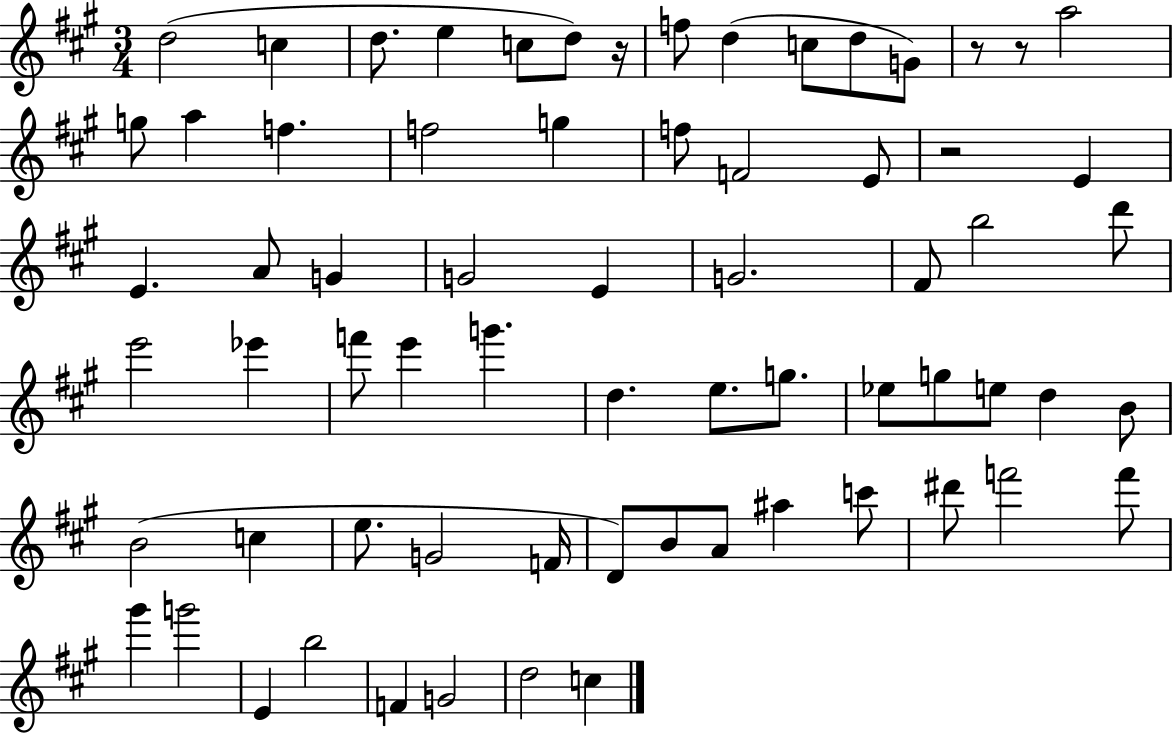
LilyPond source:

{
  \clef treble
  \numericTimeSignature
  \time 3/4
  \key a \major
  d''2( c''4 | d''8. e''4 c''8 d''8) r16 | f''8 d''4( c''8 d''8 g'8) | r8 r8 a''2 | \break g''8 a''4 f''4. | f''2 g''4 | f''8 f'2 e'8 | r2 e'4 | \break e'4. a'8 g'4 | g'2 e'4 | g'2. | fis'8 b''2 d'''8 | \break e'''2 ees'''4 | f'''8 e'''4 g'''4. | d''4. e''8. g''8. | ees''8 g''8 e''8 d''4 b'8 | \break b'2( c''4 | e''8. g'2 f'16 | d'8) b'8 a'8 ais''4 c'''8 | dis'''8 f'''2 f'''8 | \break gis'''4 g'''2 | e'4 b''2 | f'4 g'2 | d''2 c''4 | \break \bar "|."
}